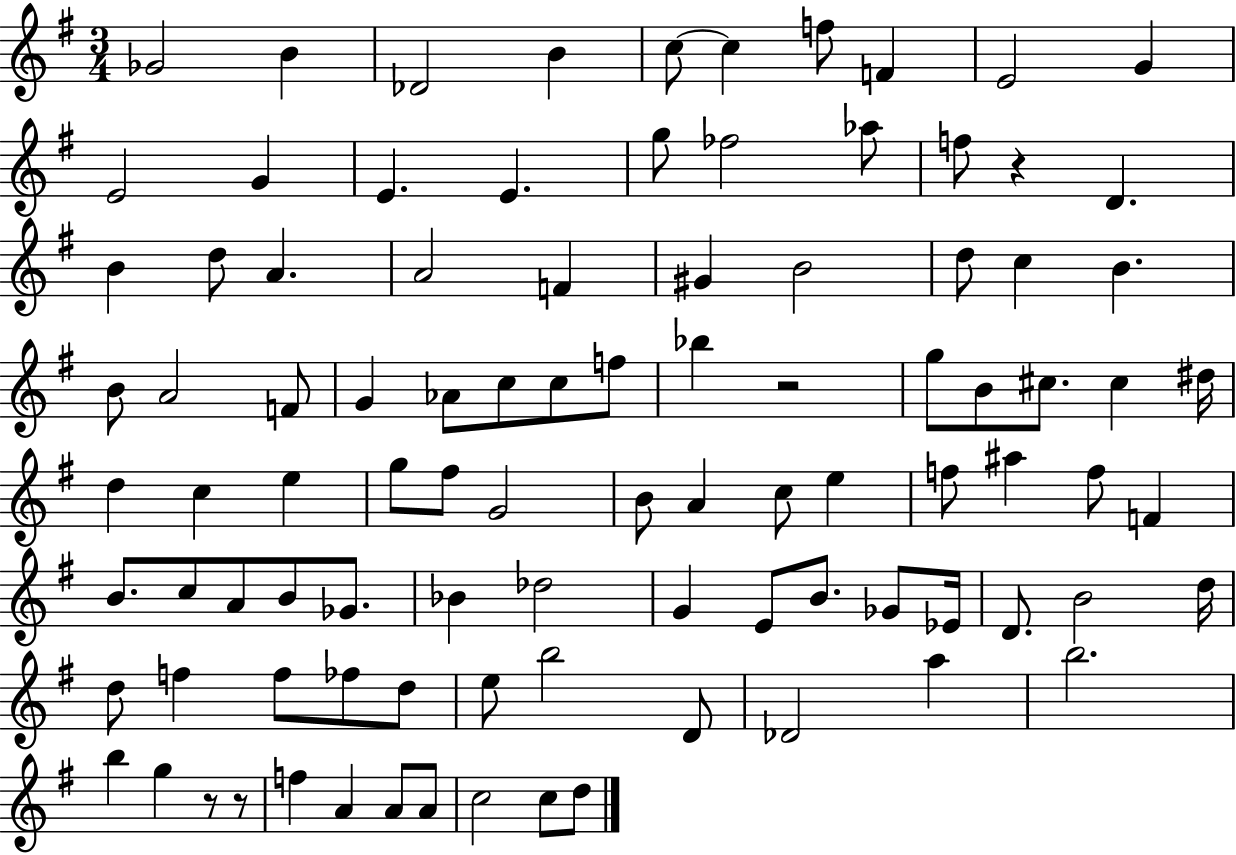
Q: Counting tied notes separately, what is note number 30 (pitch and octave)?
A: B4